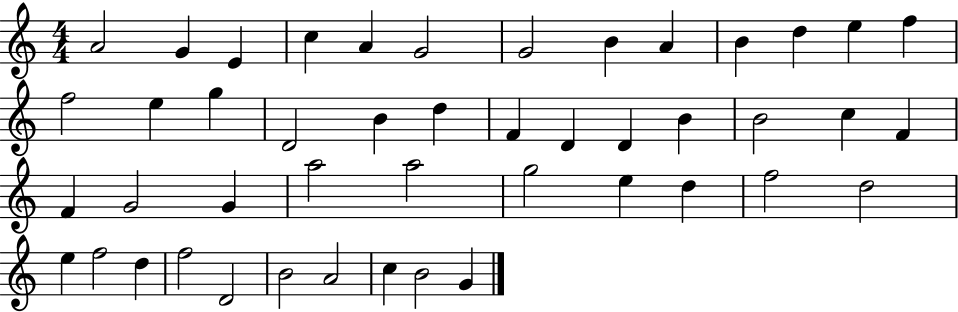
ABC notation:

X:1
T:
M:4/4
L:1/8
K:C
A4 G2 E2 | c2 A2 G4 | G4 B2 A2 | B2 d2 e2 f2 |
f4 e2 g2 | D4 B2 d2 | F2 D2 D2 B2 | B4 c2 F2 |
F2 G4 G2 | a4 a4 | g4 e2 d2 | f4 d4 |
e2 f4 d2 | f4 D4 | B4 A4 | c2 B4 G2 |]